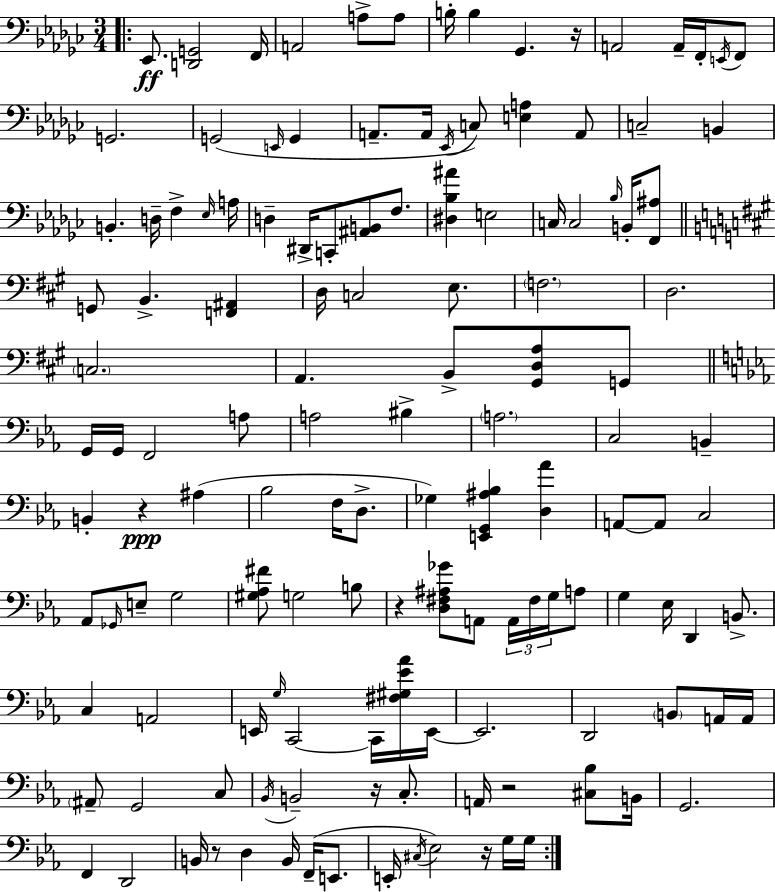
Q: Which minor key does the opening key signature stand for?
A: Eb minor